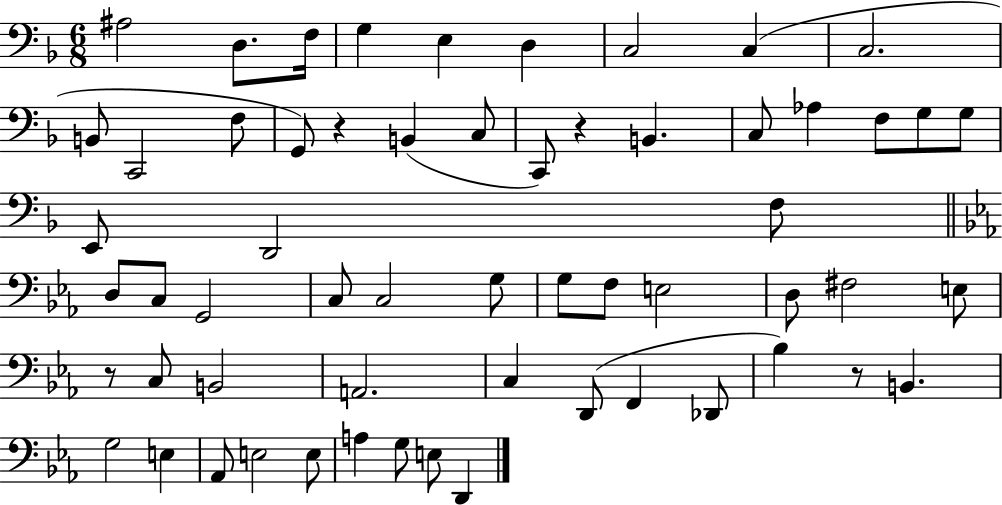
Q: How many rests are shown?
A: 4